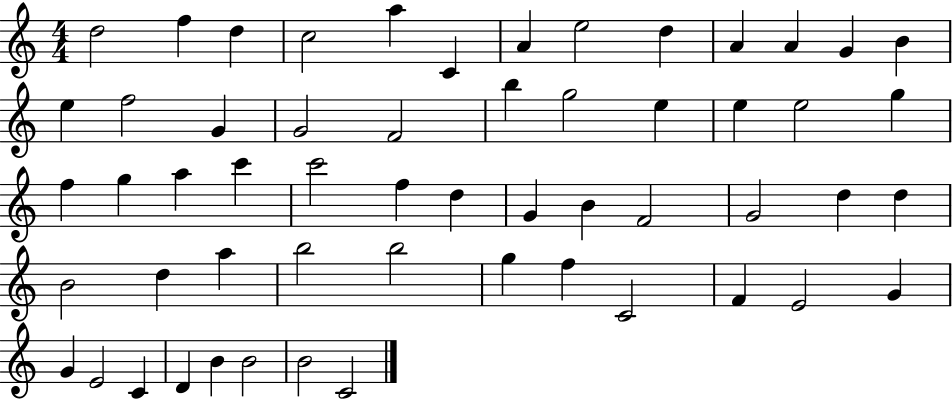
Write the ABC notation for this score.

X:1
T:
M:4/4
L:1/8
K:C
d4 f2 d2 | c4 a2 C2 | A2 e4 d2 | A2 A2 G2 B2 |
e2 f4 G2 | G4 F4 | b2 g4 e2 | e2 e4 g2 |
f2 g2 a2 c'2 | c'4 f2 d2 | G2 B2 F4 | G4 d2 d2 |
B4 d2 a2 | b4 b4 | g2 f2 C4 | F2 E4 G2 |
G2 E4 C2 | D2 B2 B4 | B4 C4 |]